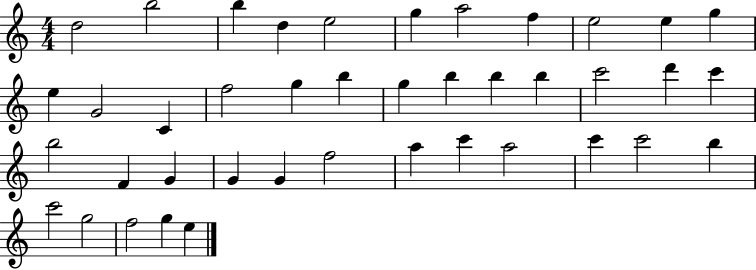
D5/h B5/h B5/q D5/q E5/h G5/q A5/h F5/q E5/h E5/q G5/q E5/q G4/h C4/q F5/h G5/q B5/q G5/q B5/q B5/q B5/q C6/h D6/q C6/q B5/h F4/q G4/q G4/q G4/q F5/h A5/q C6/q A5/h C6/q C6/h B5/q C6/h G5/h F5/h G5/q E5/q